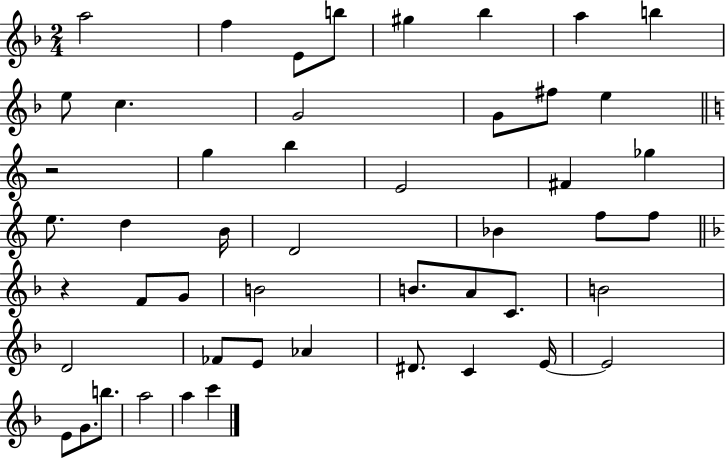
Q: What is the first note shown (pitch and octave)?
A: A5